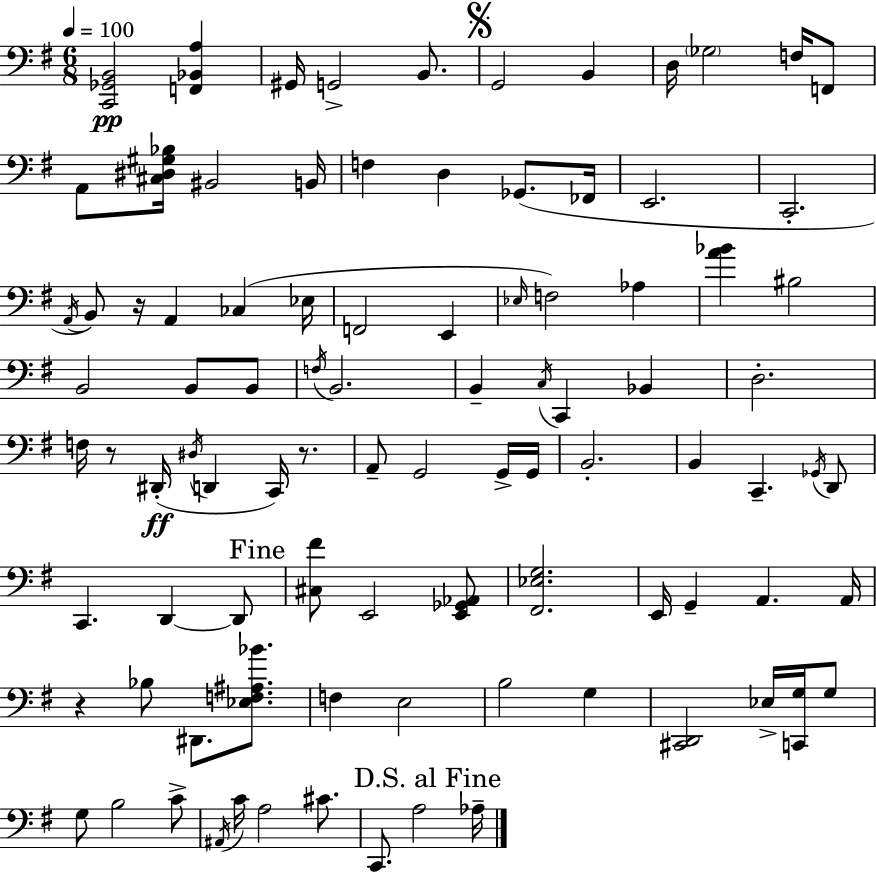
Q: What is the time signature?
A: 6/8